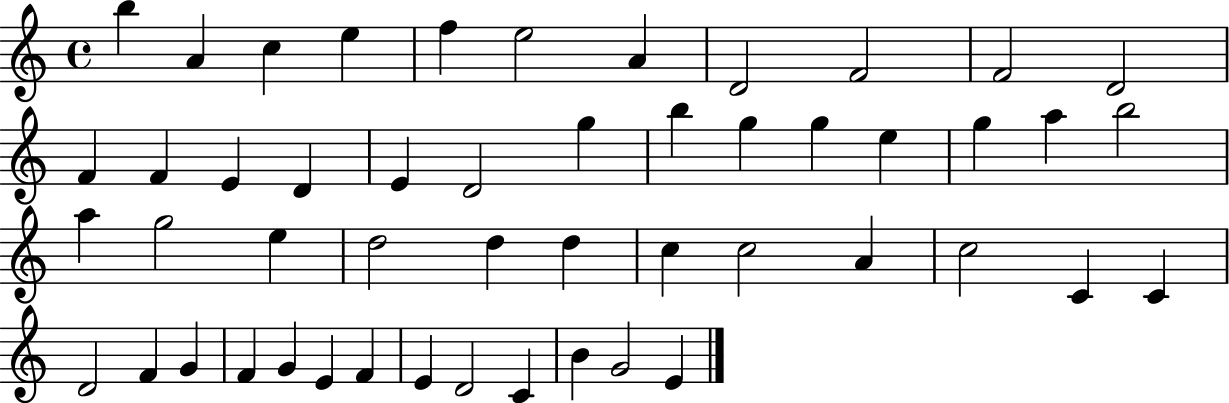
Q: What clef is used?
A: treble